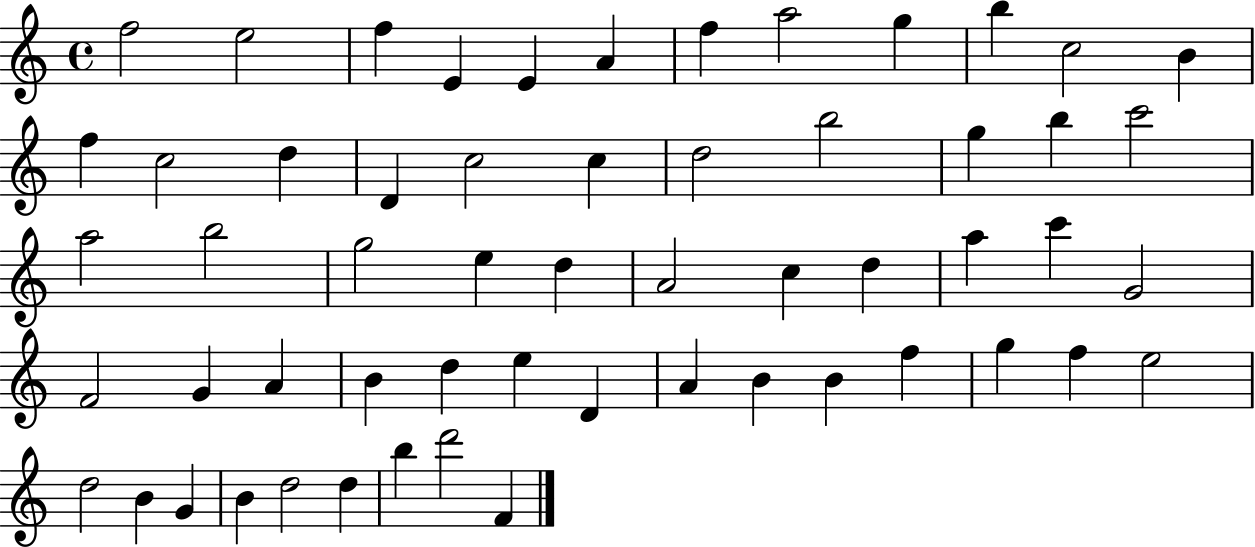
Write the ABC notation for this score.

X:1
T:
M:C
L:1/8
K:C
f4 e4 | f2 E2 E2 A2 | f2 a4 g2 | b2 c4 B2 |
f2 c4 d2 | D2 c4 c2 | d4 b4 | g2 b2 c'4 |
a4 b4 | g4 e2 d2 | A4 c2 d2 | a2 c'2 G4 |
F4 G2 A2 | B2 d2 e2 D2 | A2 B2 B2 f2 | g2 f2 e4 |
d4 B2 G2 | B2 d4 d2 | b2 d'4 F2 |]